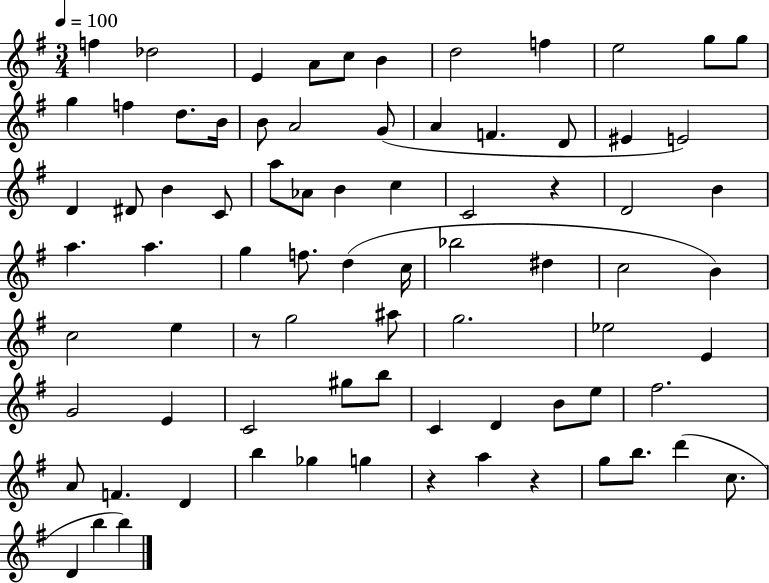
F5/q Db5/h E4/q A4/e C5/e B4/q D5/h F5/q E5/h G5/e G5/e G5/q F5/q D5/e. B4/s B4/e A4/h G4/e A4/q F4/q. D4/e E#4/q E4/h D4/q D#4/e B4/q C4/e A5/e Ab4/e B4/q C5/q C4/h R/q D4/h B4/q A5/q. A5/q. G5/q F5/e. D5/q C5/s Bb5/h D#5/q C5/h B4/q C5/h E5/q R/e G5/h A#5/e G5/h. Eb5/h E4/q G4/h E4/q C4/h G#5/e B5/e C4/q D4/q B4/e E5/e F#5/h. A4/e F4/q. D4/q B5/q Gb5/q G5/q R/q A5/q R/q G5/e B5/e. D6/q C5/e. D4/q B5/q B5/q